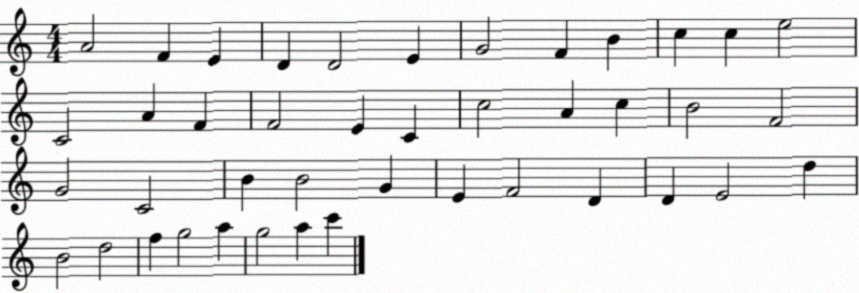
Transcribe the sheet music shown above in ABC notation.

X:1
T:
M:4/4
L:1/8
K:C
A4 F2 E2 | D2 D4 E2 | G4 F2 B2 | c2 c2 e4 |
C4 A2 F2 | F4 E2 C2 | c4 A2 c2 | B4 F4 |
G4 C4 | B2 B4 G2 | E2 F4 D2 | D2 E4 d2 |
B4 d4 | f2 g4 a2 | g4 a2 c'2 |]